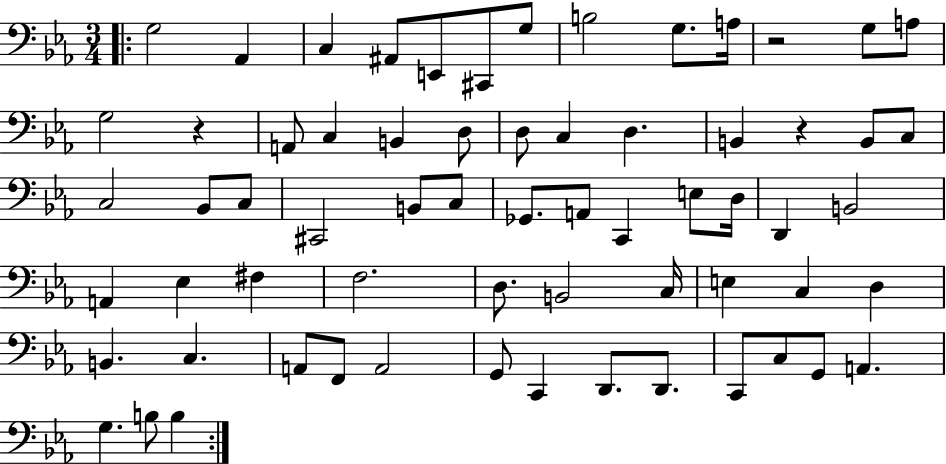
G3/h Ab2/q C3/q A#2/e E2/e C#2/e G3/e B3/h G3/e. A3/s R/h G3/e A3/e G3/h R/q A2/e C3/q B2/q D3/e D3/e C3/q D3/q. B2/q R/q B2/e C3/e C3/h Bb2/e C3/e C#2/h B2/e C3/e Gb2/e. A2/e C2/q E3/e D3/s D2/q B2/h A2/q Eb3/q F#3/q F3/h. D3/e. B2/h C3/s E3/q C3/q D3/q B2/q. C3/q. A2/e F2/e A2/h G2/e C2/q D2/e. D2/e. C2/e C3/e G2/e A2/q. G3/q. B3/e B3/q